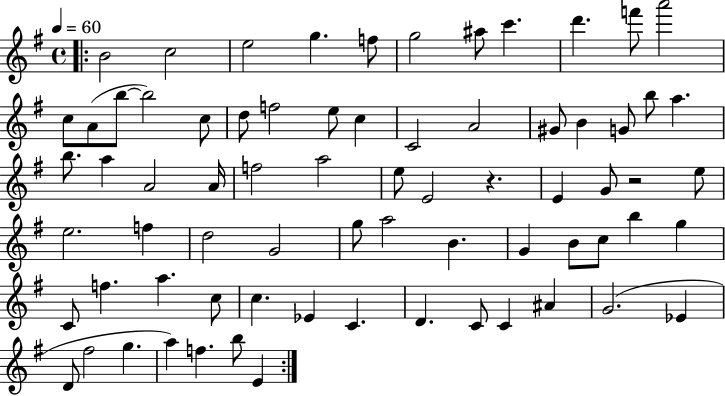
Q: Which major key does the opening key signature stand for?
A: G major